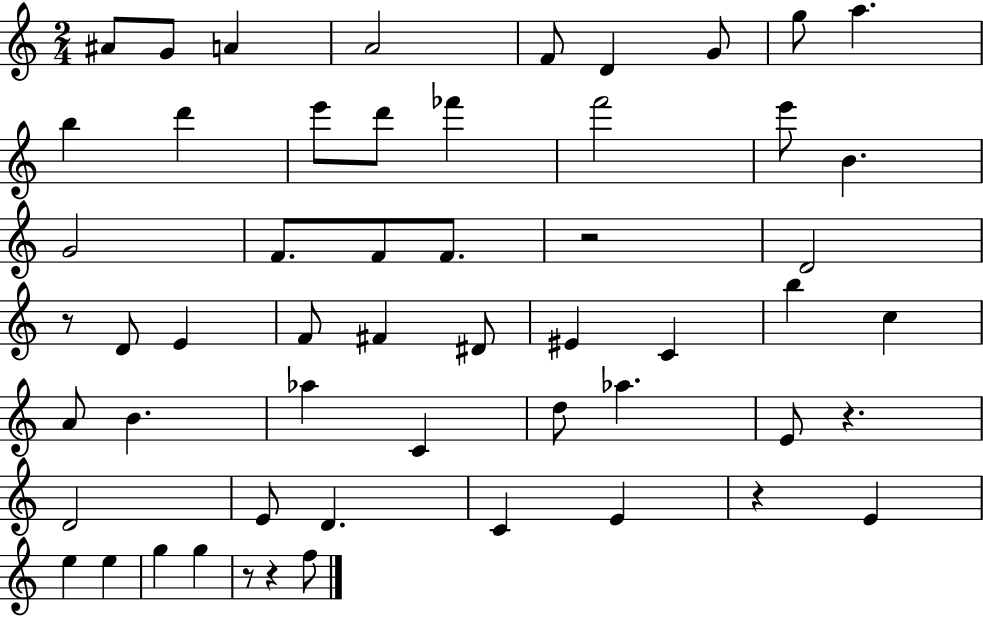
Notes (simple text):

A#4/e G4/e A4/q A4/h F4/e D4/q G4/e G5/e A5/q. B5/q D6/q E6/e D6/e Fb6/q F6/h E6/e B4/q. G4/h F4/e. F4/e F4/e. R/h D4/h R/e D4/e E4/q F4/e F#4/q D#4/e E#4/q C4/q B5/q C5/q A4/e B4/q. Ab5/q C4/q D5/e Ab5/q. E4/e R/q. D4/h E4/e D4/q. C4/q E4/q R/q E4/q E5/q E5/q G5/q G5/q R/e R/q F5/e